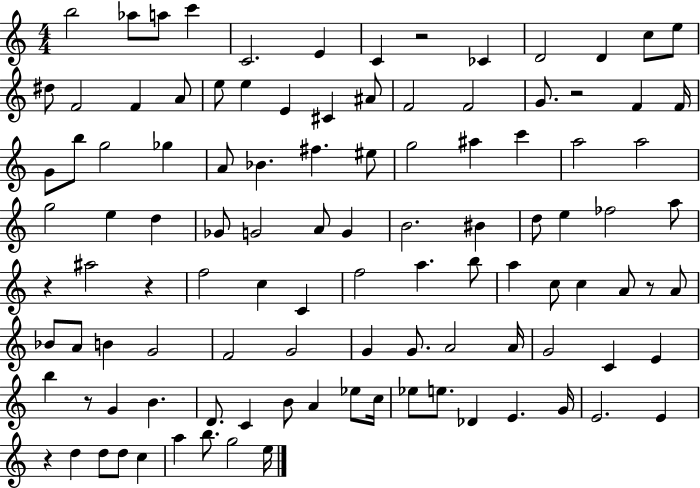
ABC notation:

X:1
T:
M:4/4
L:1/8
K:C
b4 _a =a c'2 | C6 E2 | C2 z4 _C2 | D4 D2 c e |
^d F4 F2 A | e e2 E2 ^C2 ^A | F4 F4 | G3/2 z4 F2 F/2 |
G b g4 _g2 | A _B3 ^f3 ^e | g4 ^a2 c'2 | a4 a4 |
g4 e2 d2 | _G =G4 A =G2 | B6 ^B2 | d e2 _f4 a |
z2 ^a4 z2 | f4 c2 C2 | f4 a3 b | a2 c c2 A z A |
_B A =B2 G4 | F4 G4 | G2 G3/2 A4 A/2 | G4 C2 E2 |
b2 z G2 B3 | D3/2 C2 B A2 _e c/2 | _e =e3/2 _D2 =E3 G/2 | E6 E2 |
z2 d2 d d c2 | a2 b3/2 g4 e/2 |]